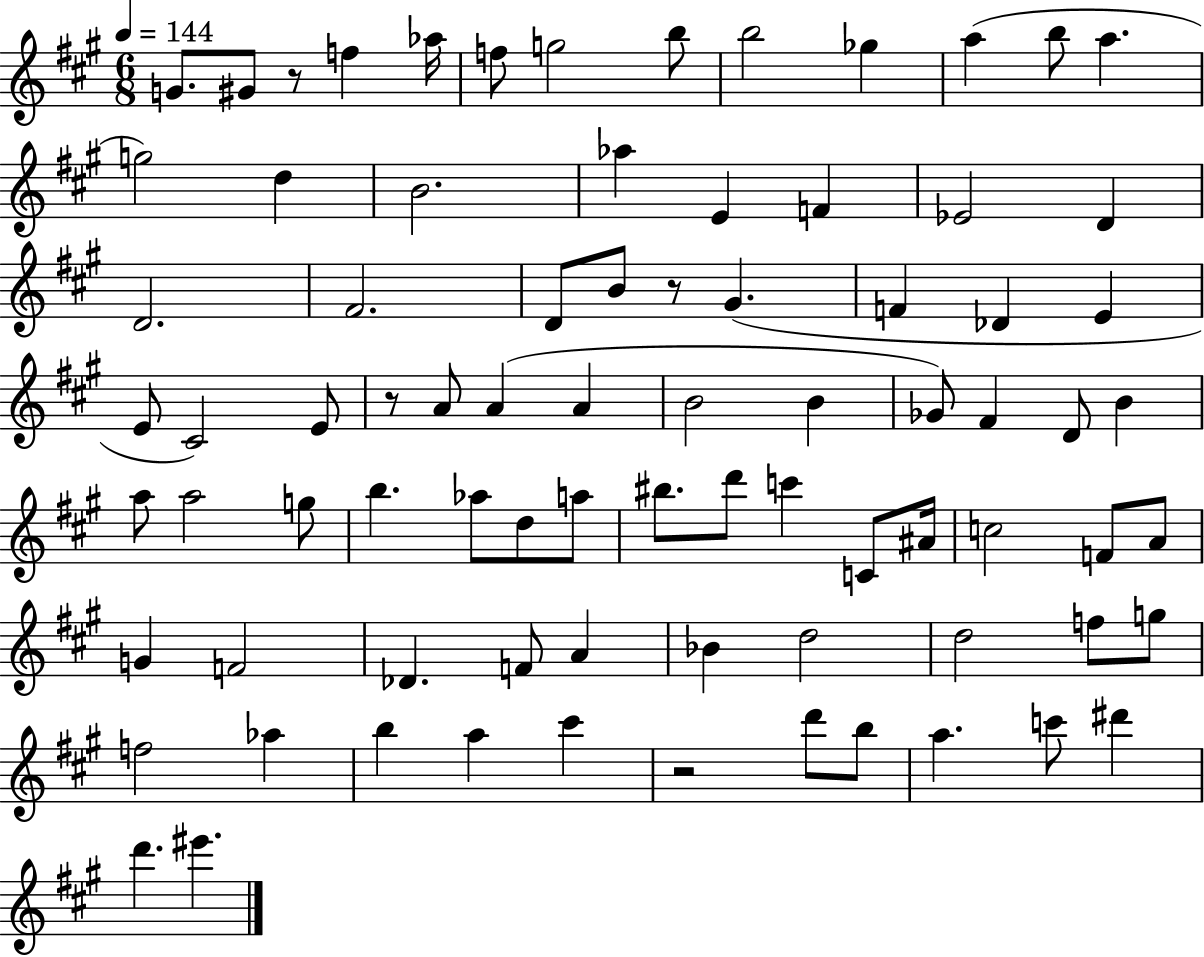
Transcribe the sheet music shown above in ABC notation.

X:1
T:
M:6/8
L:1/8
Q:1/4=144
K:A
=G3/2 ^G z =f2 _a/2 | =f =g4 b | b4 _g2 | (a2 b a3 |
=g4) d2 | B6 | _a2 E2 =F2 | _E4 D2 |
D6 | F6 | D B z (G3 | =F2 _D2 E2 |
E C4) E | z A (A2 A2 | B4 B2 | _G) F2 D B2 |
a a4 =g | b3 _a d =a | ^b3/2 d' =c'2 =C ^A/2 | =c4 =F A |
=G2 =F4 | _D3 =F A2 | _B2 d4 | d4 =f =g |
=f4 _a2 | b2 a2 c'2 | z4 d' b | a3 =c' ^d'2 |
d'3 ^e'3 |]